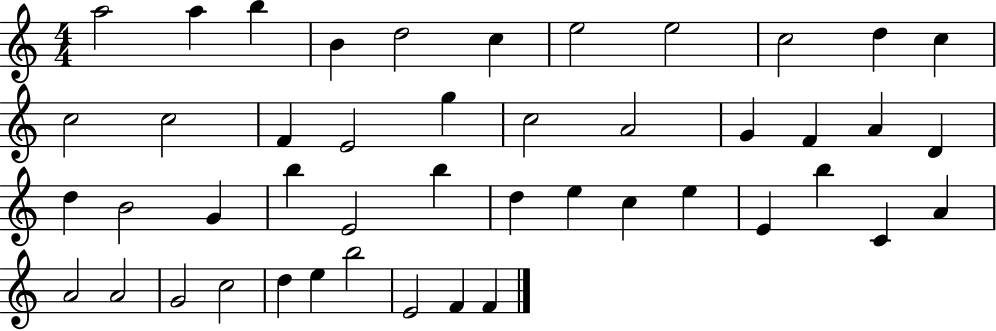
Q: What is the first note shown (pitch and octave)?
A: A5